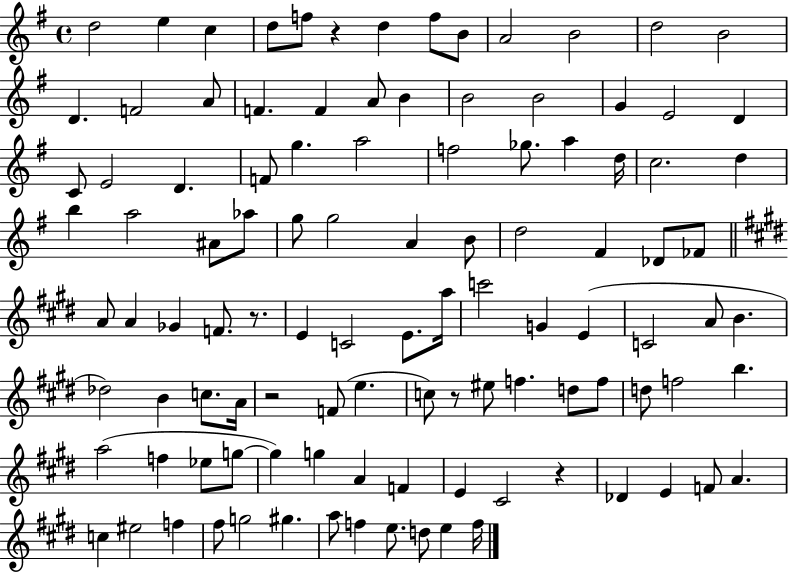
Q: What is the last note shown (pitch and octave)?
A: F5